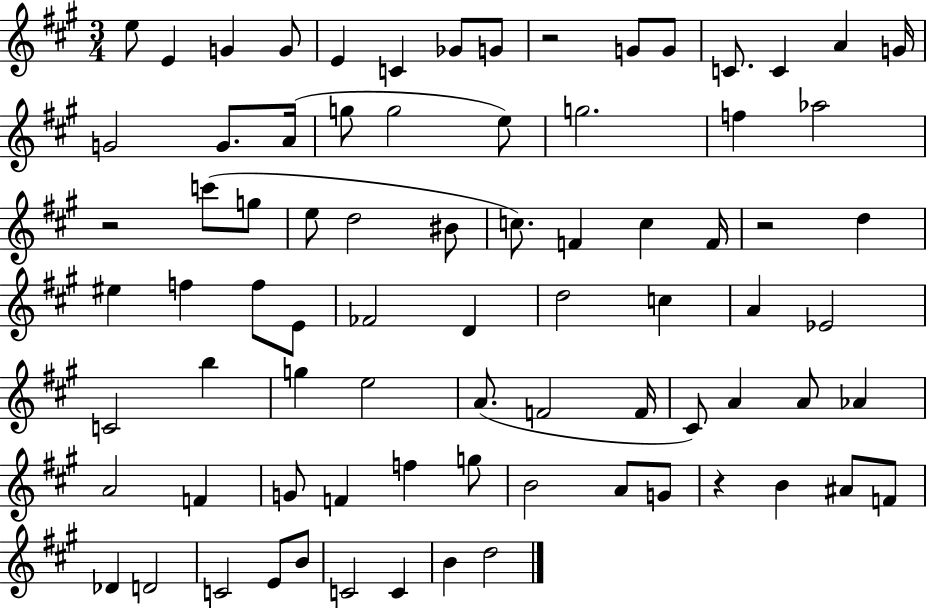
{
  \clef treble
  \numericTimeSignature
  \time 3/4
  \key a \major
  e''8 e'4 g'4 g'8 | e'4 c'4 ges'8 g'8 | r2 g'8 g'8 | c'8. c'4 a'4 g'16 | \break g'2 g'8. a'16( | g''8 g''2 e''8) | g''2. | f''4 aes''2 | \break r2 c'''8( g''8 | e''8 d''2 bis'8 | c''8.) f'4 c''4 f'16 | r2 d''4 | \break eis''4 f''4 f''8 e'8 | fes'2 d'4 | d''2 c''4 | a'4 ees'2 | \break c'2 b''4 | g''4 e''2 | a'8.( f'2 f'16 | cis'8) a'4 a'8 aes'4 | \break a'2 f'4 | g'8 f'4 f''4 g''8 | b'2 a'8 g'8 | r4 b'4 ais'8 f'8 | \break des'4 d'2 | c'2 e'8 b'8 | c'2 c'4 | b'4 d''2 | \break \bar "|."
}